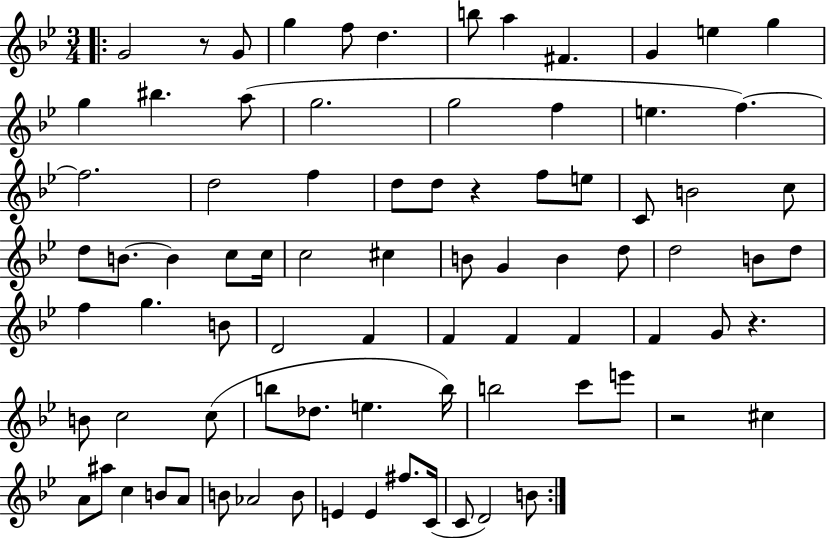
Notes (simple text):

G4/h R/e G4/e G5/q F5/e D5/q. B5/e A5/q F#4/q. G4/q E5/q G5/q G5/q B#5/q. A5/e G5/h. G5/h F5/q E5/q. F5/q. F5/h. D5/h F5/q D5/e D5/e R/q F5/e E5/e C4/e B4/h C5/e D5/e B4/e. B4/q C5/e C5/s C5/h C#5/q B4/e G4/q B4/q D5/e D5/h B4/e D5/e F5/q G5/q. B4/e D4/h F4/q F4/q F4/q F4/q F4/q G4/e R/q. B4/e C5/h C5/e B5/e Db5/e. E5/q. B5/s B5/h C6/e E6/e R/h C#5/q A4/e A#5/e C5/q B4/e A4/e B4/e Ab4/h B4/e E4/q E4/q F#5/e. C4/s C4/e D4/h B4/e